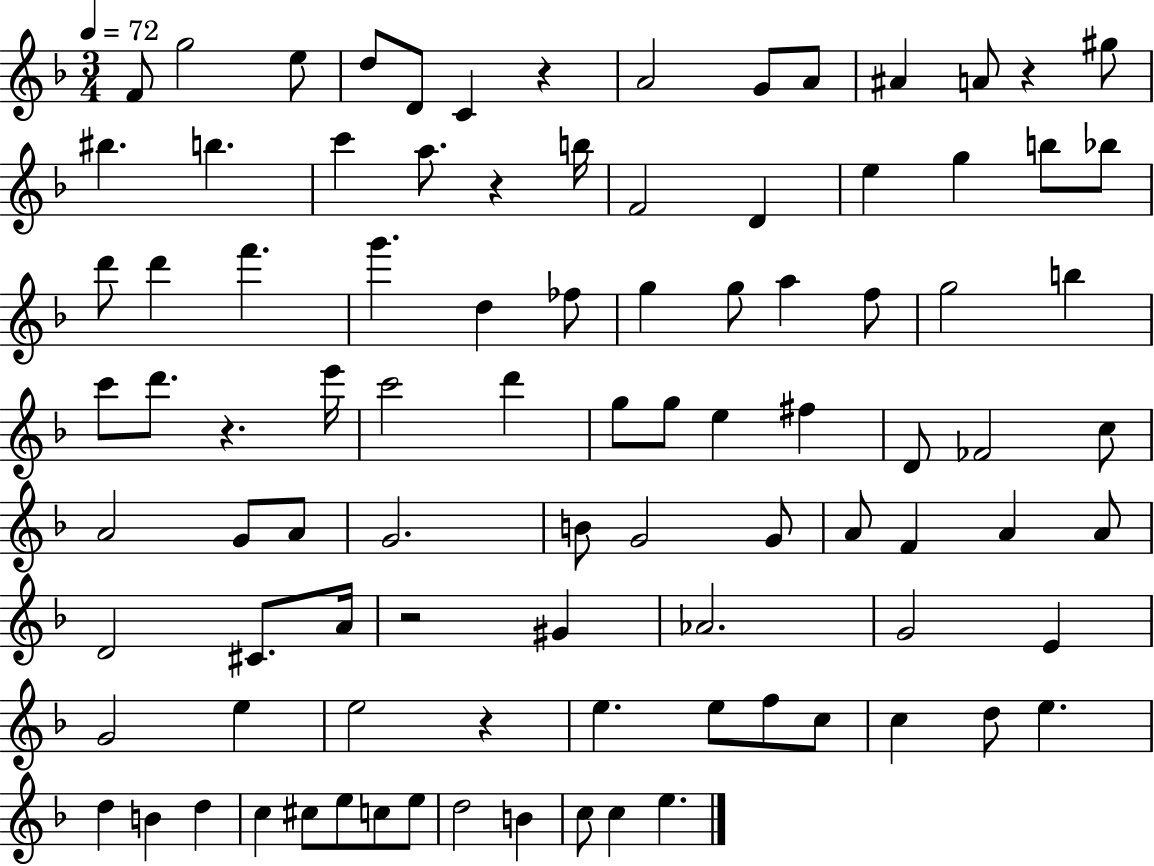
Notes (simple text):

F4/e G5/h E5/e D5/e D4/e C4/q R/q A4/h G4/e A4/e A#4/q A4/e R/q G#5/e B#5/q. B5/q. C6/q A5/e. R/q B5/s F4/h D4/q E5/q G5/q B5/e Bb5/e D6/e D6/q F6/q. G6/q. D5/q Fb5/e G5/q G5/e A5/q F5/e G5/h B5/q C6/e D6/e. R/q. E6/s C6/h D6/q G5/e G5/e E5/q F#5/q D4/e Fb4/h C5/e A4/h G4/e A4/e G4/h. B4/e G4/h G4/e A4/e F4/q A4/q A4/e D4/h C#4/e. A4/s R/h G#4/q Ab4/h. G4/h E4/q G4/h E5/q E5/h R/q E5/q. E5/e F5/e C5/e C5/q D5/e E5/q. D5/q B4/q D5/q C5/q C#5/e E5/e C5/e E5/e D5/h B4/q C5/e C5/q E5/q.